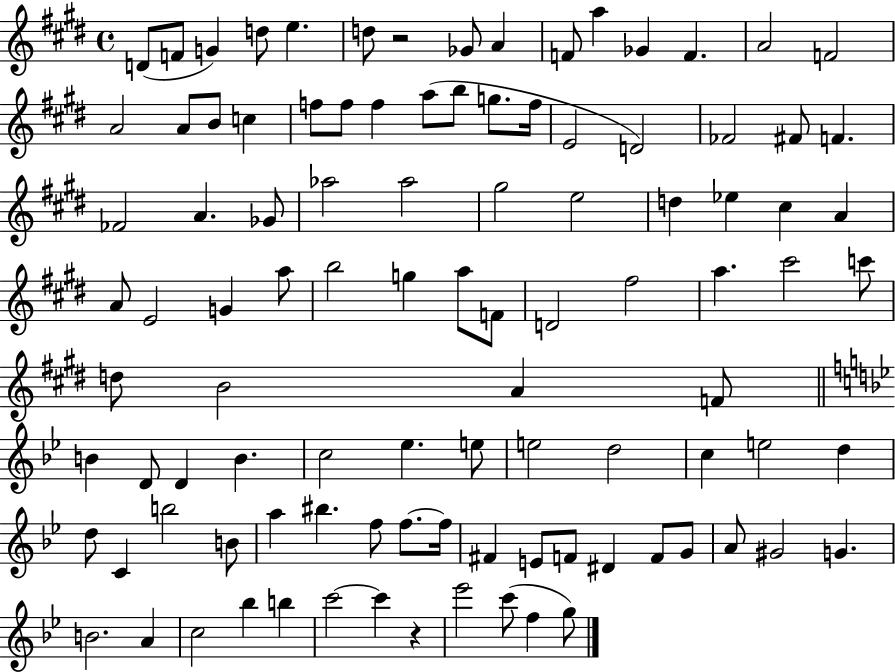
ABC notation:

X:1
T:
M:C
L:1/8
K:E
(=D =F =G2) =d e3 | =d z4 _G A2 | =F a2 _G2 =F3 | A4 =F4 |
A4 A B =c2 | =f =f =f2 (a b =g3/2 =f/2 | E4 =D4) | _F4 ^F =F3 |
_F4 A3 _G | _a4 _a4 | g4 e4 | =d2 _e2 c2 A2 |
A E4 =G2 a | b4 =g2 a =F | =D4 f4 | a3 c'4 =c' |
=d B4 A2 =F ||
K:Bb
=B2 D D2 =B3 | c4 e3 =e | =e4 d4 | c2 =e4 d2 |
d C2 =b4 =B | a2 ^b3 f f3/2- f/2 | ^F2 =E =F ^D2 =F G | A ^G4 =G3 |
=B6 A2 | c4 b2 =b2 | c'4- c'2 z2 | e'4 (c' f2 g) |]